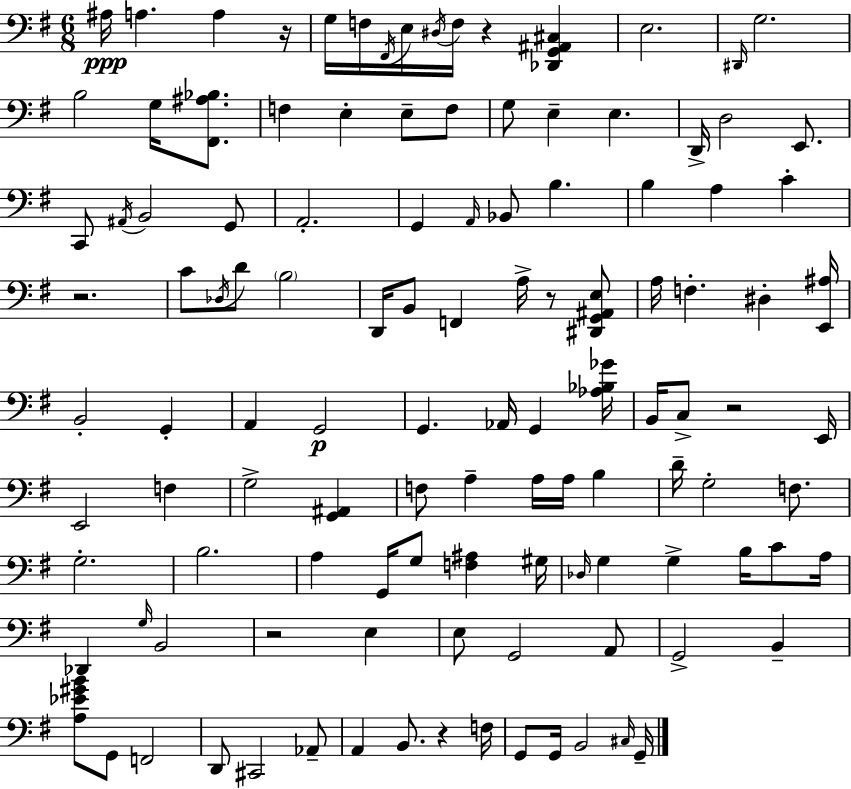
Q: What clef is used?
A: bass